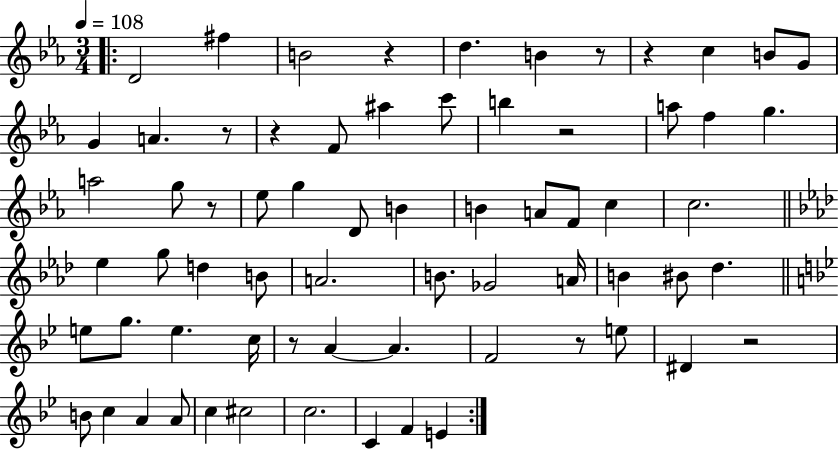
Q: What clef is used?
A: treble